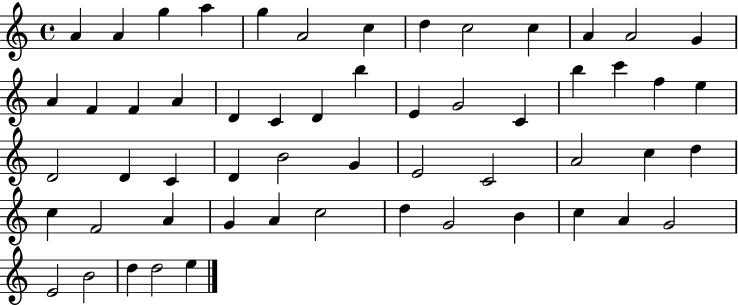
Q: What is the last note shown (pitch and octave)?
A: E5